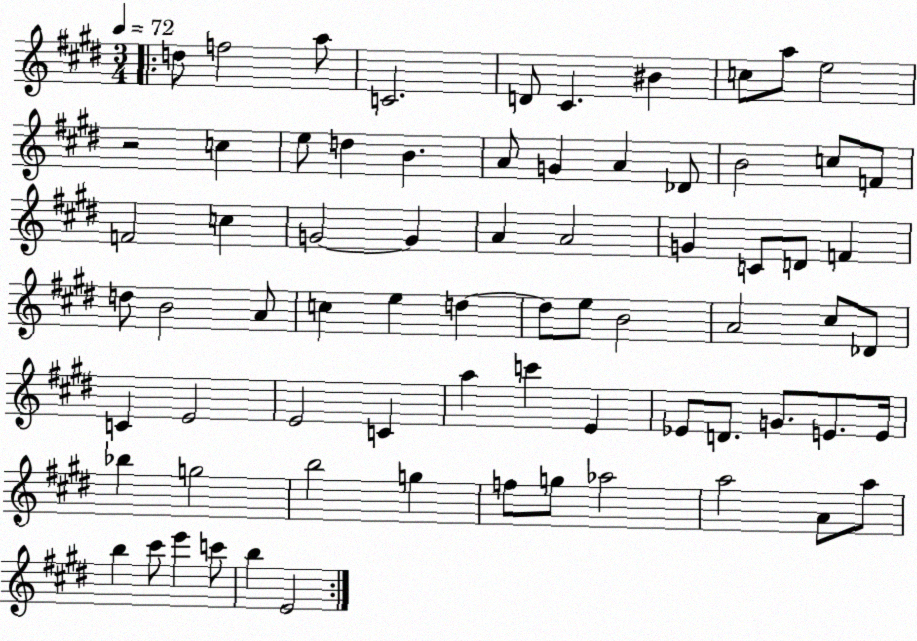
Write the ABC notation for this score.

X:1
T:
M:3/4
L:1/8
Q:1/4=72
K:E
|: =d =f4 a | =C6 | =D C3 ^B2 | =c a e4 |
z4 =c2 | e =d2 B3 | A =G2 A2 _D | B4 =c =F |
=F4 =c2 | =G4- =G2 | A2 A4 | =G2 =C =D =F2 |
=d B4 A | =c2 e2 =d2- | =d e B4 | A4 c _D |
=C2 E4 | E4 =C2 | a2 =c'2 E2 | _E =D3/2 =G3/2 =E3/2 =E/2 |
_b2 =g4 | b4 =g2 | =f =g _a4 | a4 A a |
b2 c' e'2 =c' | b2 E4 :|